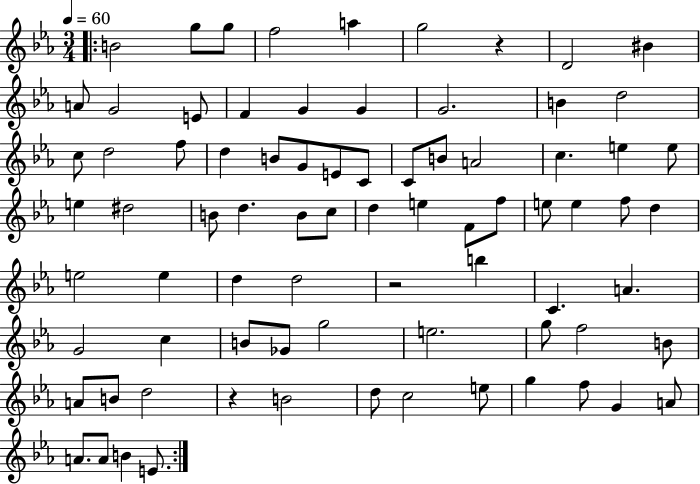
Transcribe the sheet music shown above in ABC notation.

X:1
T:
M:3/4
L:1/8
Q:1/4=60
K:Eb
|: =B4 g g | f4 =a2 | g4 z2 | D4 ^B2 |
=A G4 =E | F2 G2 G2 | G6 | =B2 d4 |
c d4 f | d2 =B G =E C | C =B =A4 | c3 =e2 =e |
=e2 ^d4 | =B d3 =B c | d2 =e2 F f | =e =e2 f d2 |
=e4 =e2 | d2 d4 | z4 =b2 | C3 =A3 |
G4 c2 | =B _G =g4 | =e6 | g f4 =B |
=A =B d4 | z2 =B4 | d c4 =e | g2 f G2 =A |
=A3/2 =A =B2 =E3/2 :|